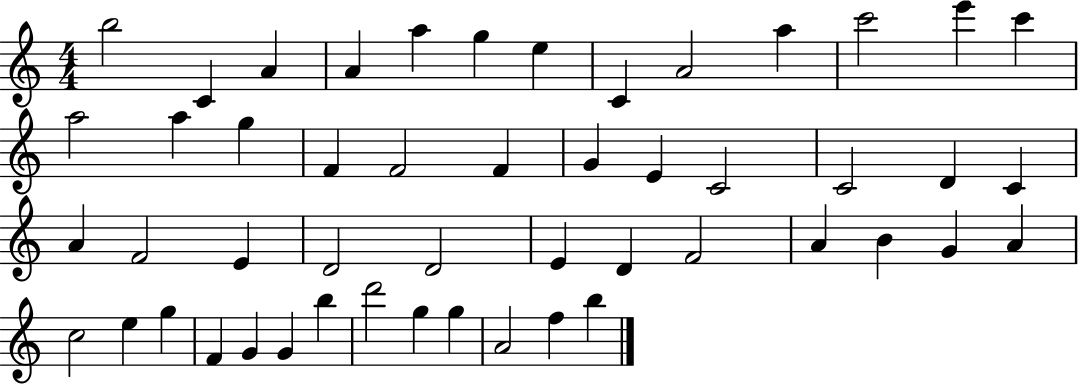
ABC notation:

X:1
T:
M:4/4
L:1/8
K:C
b4 C2 A2 | A2 a2 g2 e2 | C2 A4 a2 | c'4 e'2 c'2 |
a4 a2 g2 | F2 F4 F2 | G2 E2 C4 | C4 D2 C2 |
A2 F4 E2 | D4 D4 | E2 D2 F4 | A2 B2 G2 A2 |
c4 e2 g2 | F2 G2 G2 b2 | d'4 g2 g2 | A4 f2 b2 |]